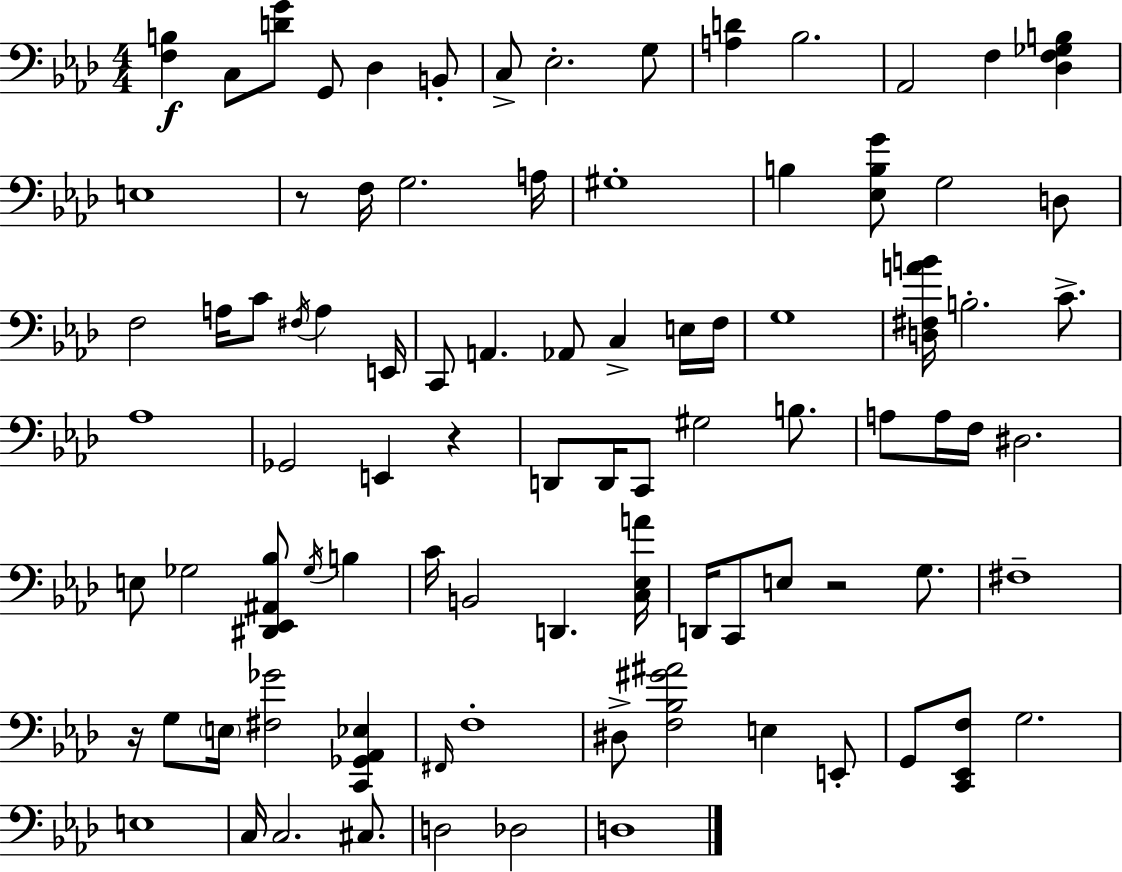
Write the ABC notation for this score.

X:1
T:
M:4/4
L:1/8
K:Ab clef=bass
!f![F,=B,]2 C, [=DG] G,, _D,2 .=B,, | !accent!C, .E,6 G, | [=A,=D]2 B,6 | A,,4 F,2 [D,F,_G,=B,]2 |
=E,8 | z F,/2 G,6 =A,/2 | .^G,8 | =B,2 [E,=B,G] G,4 =D, |
F,4 =A,/2 C {/^F,/2} =A,2 =E,,/2 | C,, =A,,3 _A,, !accent!C,2 =E,/2 F,/2 | G,8 | [=D,^F,=A=B]/2 .=B,6 !accent!C3/2 |
A,8 | _G,,4 =E,,2 z2 | =D,, =D,,/2 C,, ^G,4 =B,3/2 | =A, =A,/2 F,/2 ^D,6 |
=E, _G,4 [^D,,_E,,^A,,B,] {/_G,/2} =B,2 | C/2 =B,,4 =D,,3 [C,E,=A]/2 | =D,,/2 C,, =E, z4 G,3/2 | !tenuto!^F,8 |
z/2 G, =E,/2 [^F,_G]4 [C,,_G,,A,,_E,]2 | {^F,,/2} .=F,8 | !accent!^D, [F,B,^G^A]4 =E,2 .=E,, | G,, [C,,E,,F,] G,6 |
=E,8 | C,/2 C,6 ^C,3/2 | =D,4 _D,4 | =D,8 |]